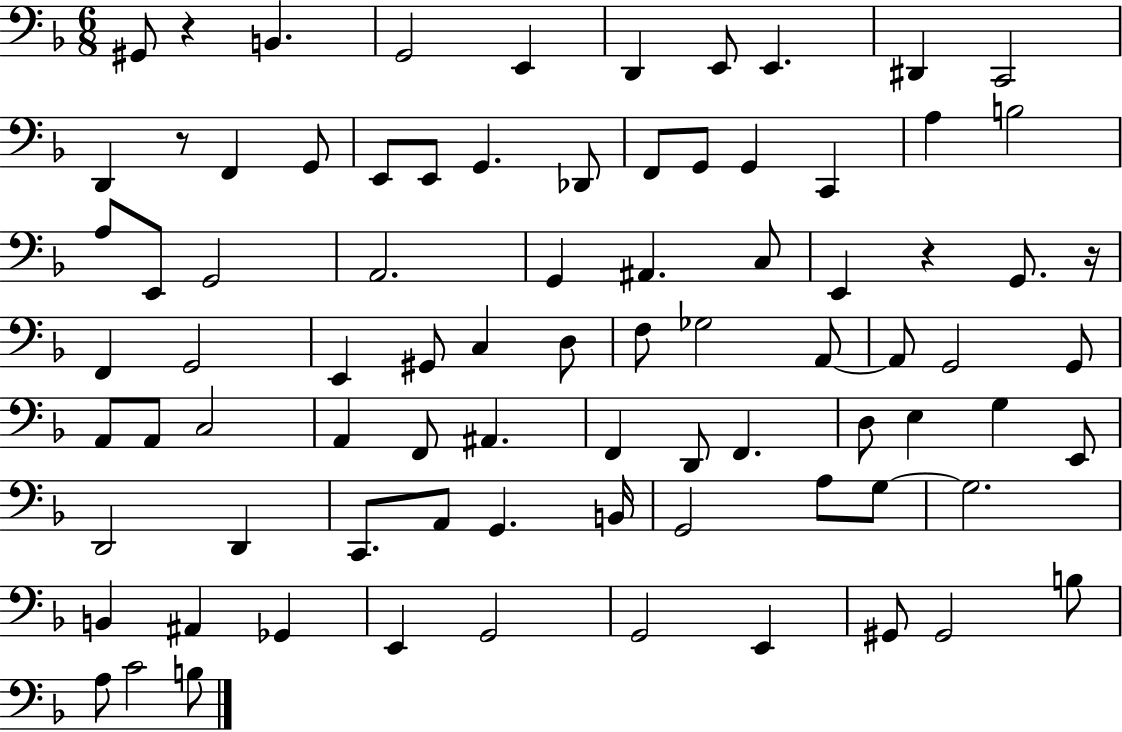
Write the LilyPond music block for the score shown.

{
  \clef bass
  \numericTimeSignature
  \time 6/8
  \key f \major
  gis,8 r4 b,4. | g,2 e,4 | d,4 e,8 e,4. | dis,4 c,2 | \break d,4 r8 f,4 g,8 | e,8 e,8 g,4. des,8 | f,8 g,8 g,4 c,4 | a4 b2 | \break a8 e,8 g,2 | a,2. | g,4 ais,4. c8 | e,4 r4 g,8. r16 | \break f,4 g,2 | e,4 gis,8 c4 d8 | f8 ges2 a,8~ | a,8 g,2 g,8 | \break a,8 a,8 c2 | a,4 f,8 ais,4. | f,4 d,8 f,4. | d8 e4 g4 e,8 | \break d,2 d,4 | c,8. a,8 g,4. b,16 | g,2 a8 g8~ | g2. | \break b,4 ais,4 ges,4 | e,4 g,2 | g,2 e,4 | gis,8 gis,2 b8 | \break a8 c'2 b8 | \bar "|."
}